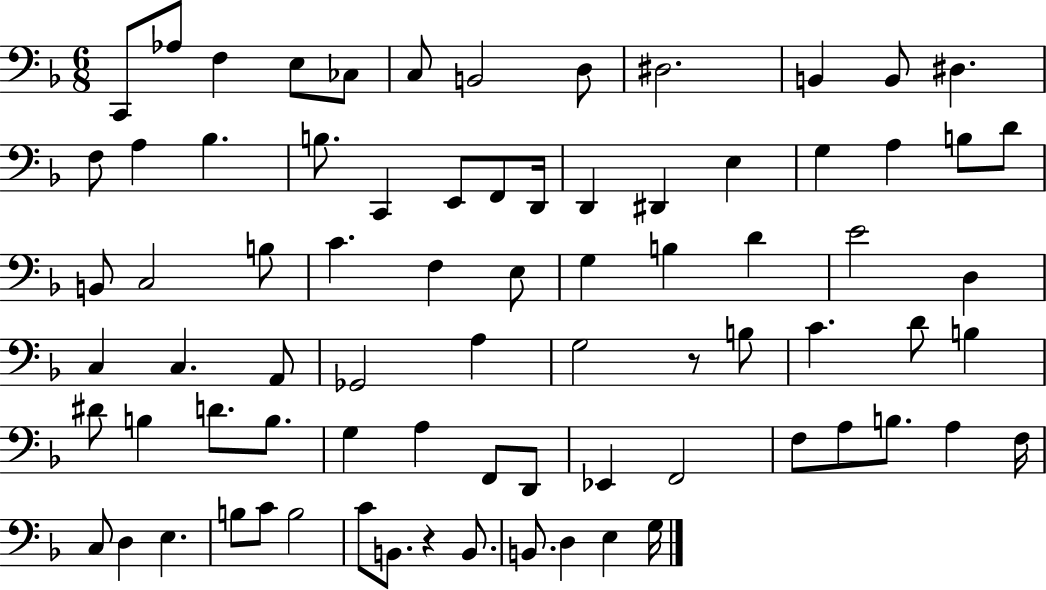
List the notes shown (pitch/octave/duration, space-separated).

C2/e Ab3/e F3/q E3/e Cb3/e C3/e B2/h D3/e D#3/h. B2/q B2/e D#3/q. F3/e A3/q Bb3/q. B3/e. C2/q E2/e F2/e D2/s D2/q D#2/q E3/q G3/q A3/q B3/e D4/e B2/e C3/h B3/e C4/q. F3/q E3/e G3/q B3/q D4/q E4/h D3/q C3/q C3/q. A2/e Gb2/h A3/q G3/h R/e B3/e C4/q. D4/e B3/q D#4/e B3/q D4/e. B3/e. G3/q A3/q F2/e D2/e Eb2/q F2/h F3/e A3/e B3/e. A3/q F3/s C3/e D3/q E3/q. B3/e C4/e B3/h C4/e B2/e. R/q B2/e. B2/e. D3/q E3/q G3/s